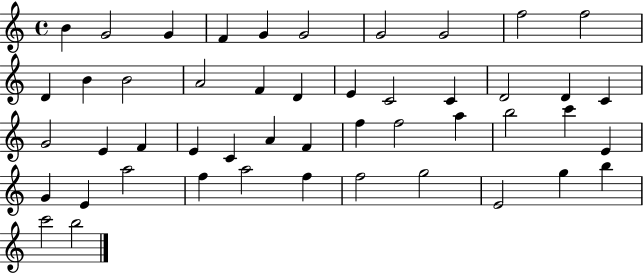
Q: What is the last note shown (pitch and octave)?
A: B5